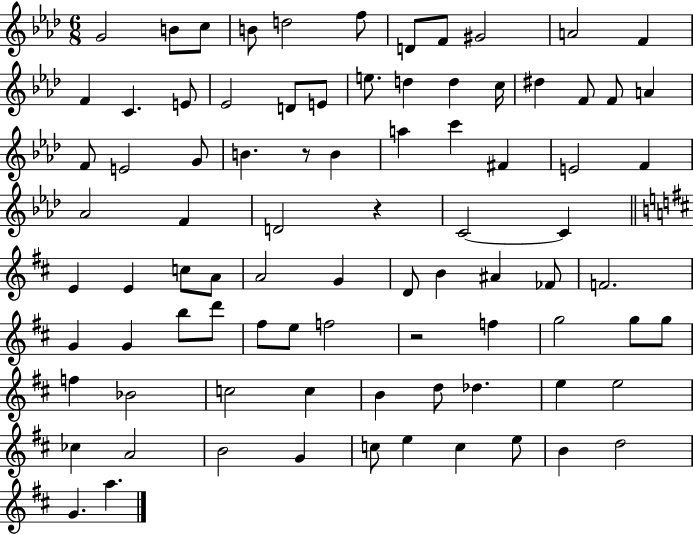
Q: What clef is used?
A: treble